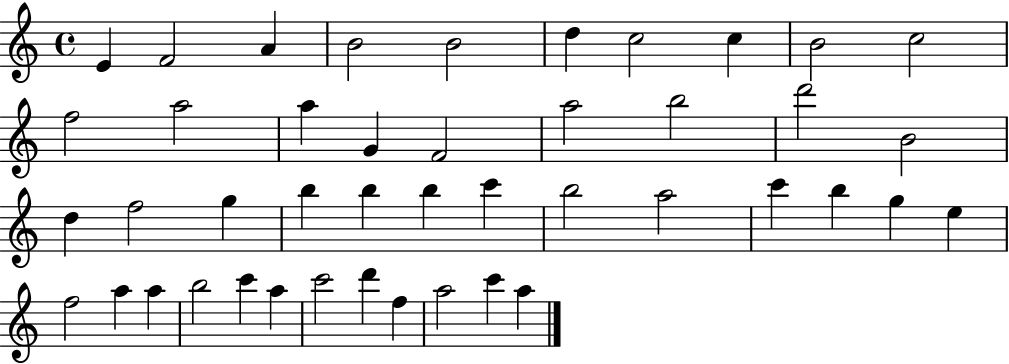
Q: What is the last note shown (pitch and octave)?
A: A5